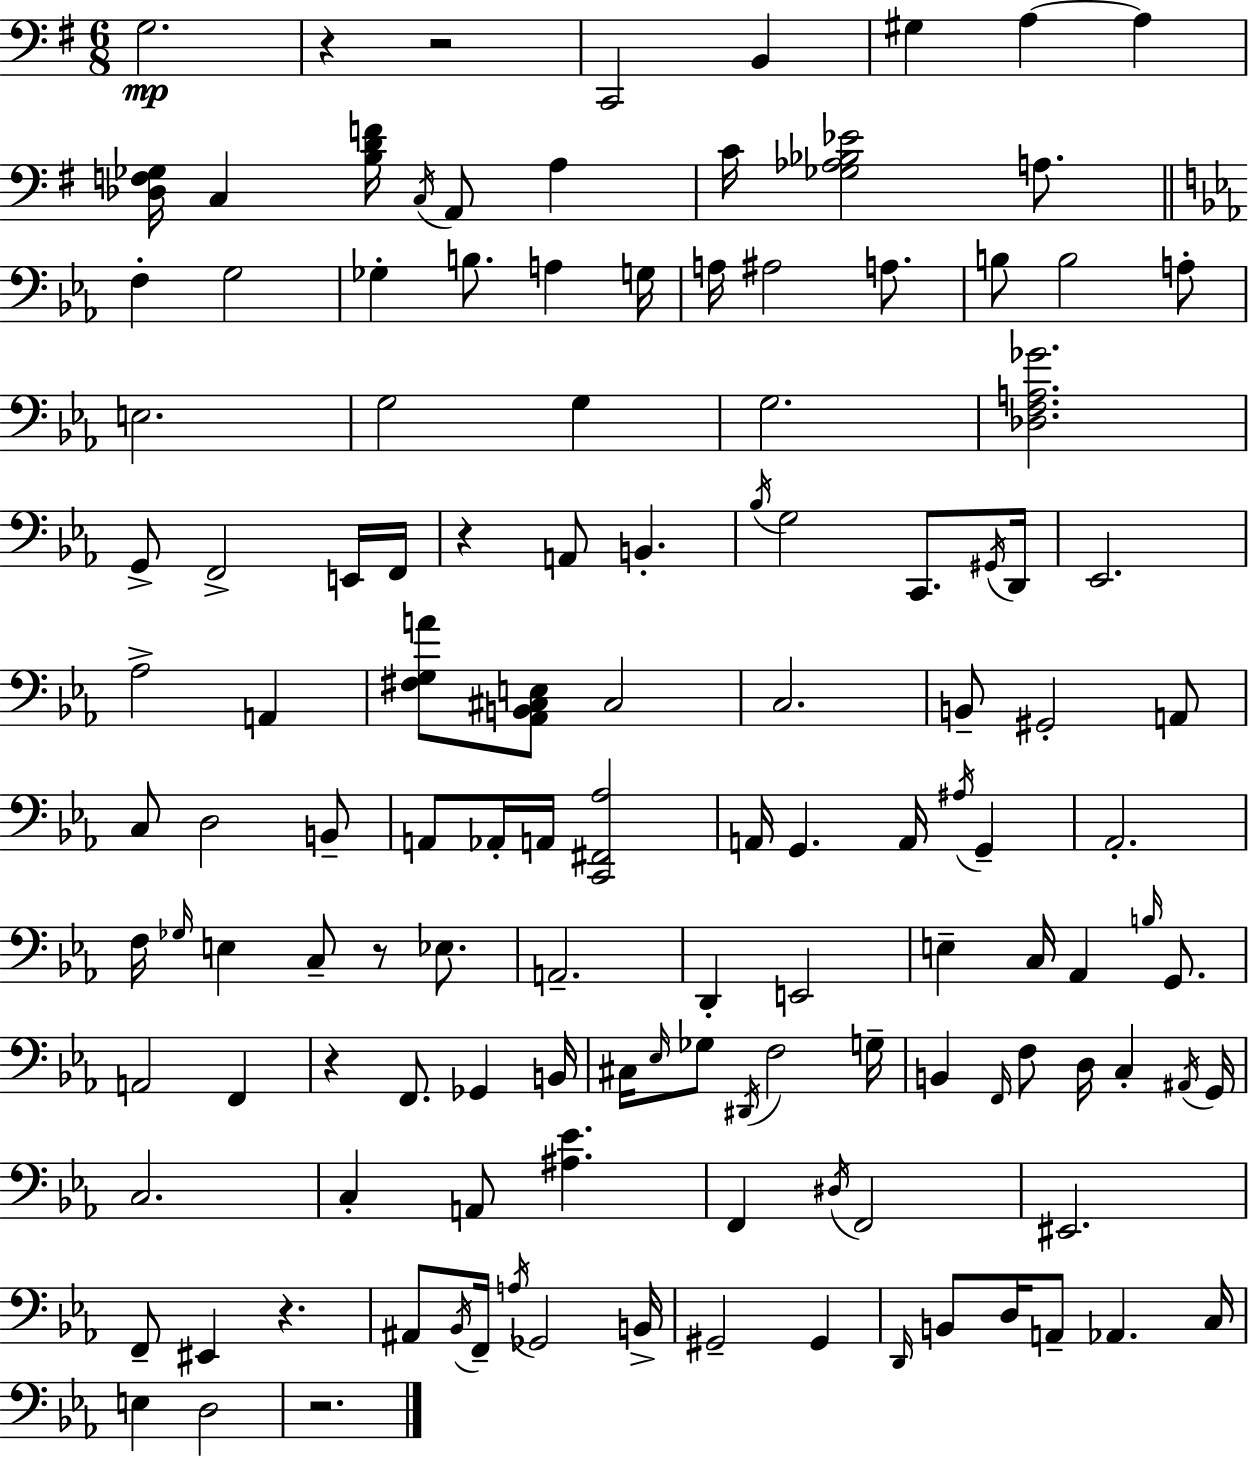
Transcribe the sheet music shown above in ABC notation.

X:1
T:
M:6/8
L:1/8
K:Em clef=bass
!mp!G,6 | z2 z4 | C,,4 B,,2 | ^G,2 A,2- A,2 |
[_D,=F,_G,]/2 C,2 [B,=D=F]/2 {/C,/2} A,, A,2 | C/2 [_G,_A,_B,_E]4 =A,3/2 ||
K:Cm clef=bass
.F,2 G,4 | ._G,2 =B,3/2 =A,2 =G,/2 | =A,/2 ^A,4 =A,3/2 | =B, =B,4 .=A, |
=E,6 | G,4 G,2 | G,6 | [_D,F,=A,_G]6 |
!accent!G,, !accent!F,,4 =E,,/2 F,,/2 | z2 =A,, .=B,,3 | {/B,/2} G,4 C,,3/2 {/^G,,/2} D,,/2 | E,,6 |
!accent!A,4 =A,,2 | [^F,G,=A] [_A,,=B,,^C,=E,] ^C,4 | C,6 | !tenuto!=B,, .^G,,4 =A,, |
C, D,4 !tenuto!=B,, | =A,, ._A,,/2 =A,,/2 [C,,^F,,_A,]4 | =A,,/2 G,,3 =A,,/2 {/^A,/2} !tenuto!G,,2 | .A,,6 |
F,/2 {_G,/2} =E,2 !tenuto!C, z _E,3/2 | !tenuto!=A,,6 | .D,,2 =E,,4 | !tenuto!=E,2 C,/2 A,,2 {=B,/2} G,,3/2 |
=A,,4 F,,2 | z2 F,,3/2 _G,,2 =B,,/2 | ^C,/2 {E,/2} _G, {/^D,,/2} F,4 !tenuto!=G,/2 | =B,,2 {F,,/2} F, D,/2 .C,2 {/^A,,/2} G,,/2 |
C,6 | .C,2 =A,, [^A,E]3 | F,,2 {/^D,/2} F,,4 | ^E,,6 |
!tenuto!F,, ^E,,2 z3 | ^A,, {/B,,/2} !tenuto!F,,/2 {/=A,/2} _G,,4 !accent!=B,,/2 | !tenuto!^G,,4 ^G,,2 | {D,,/2} =B,, D,/2 !tenuto!=A,, _A,,3 C,/2 |
=E,2 D,4 | z6 |]